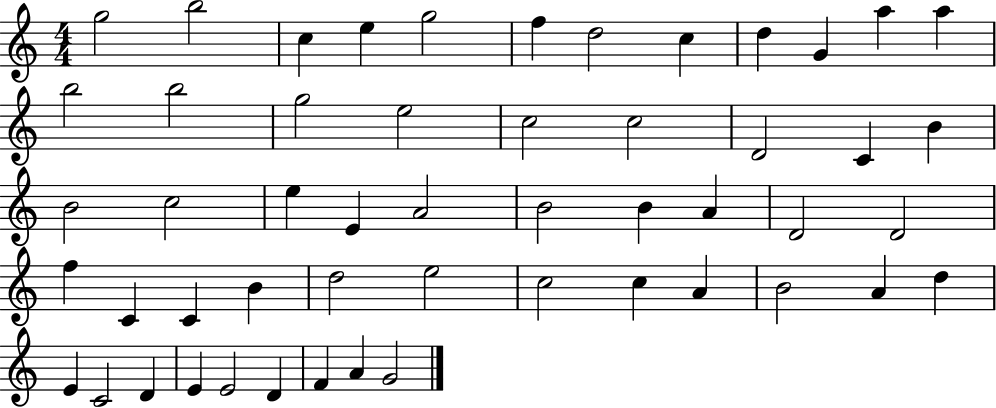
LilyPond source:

{
  \clef treble
  \numericTimeSignature
  \time 4/4
  \key c \major
  g''2 b''2 | c''4 e''4 g''2 | f''4 d''2 c''4 | d''4 g'4 a''4 a''4 | \break b''2 b''2 | g''2 e''2 | c''2 c''2 | d'2 c'4 b'4 | \break b'2 c''2 | e''4 e'4 a'2 | b'2 b'4 a'4 | d'2 d'2 | \break f''4 c'4 c'4 b'4 | d''2 e''2 | c''2 c''4 a'4 | b'2 a'4 d''4 | \break e'4 c'2 d'4 | e'4 e'2 d'4 | f'4 a'4 g'2 | \bar "|."
}